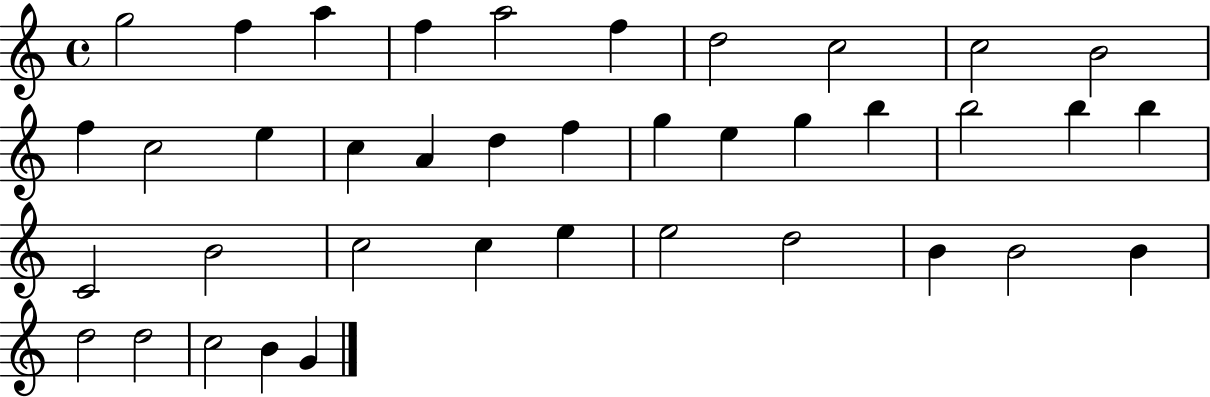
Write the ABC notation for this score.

X:1
T:
M:C
L:1/8
K:C
g4 f2 a2 | f2 a4 f2 | d4 c4 | c4 B4 |
f2 c4 e2 | c2 A2 d2 f2 | g2 e2 g2 b2 | b4 b2 b2 |
C4 B4 | c4 c2 e2 | e4 d4 | B2 B4 B2 |
d4 d4 | c4 B2 G2 |]